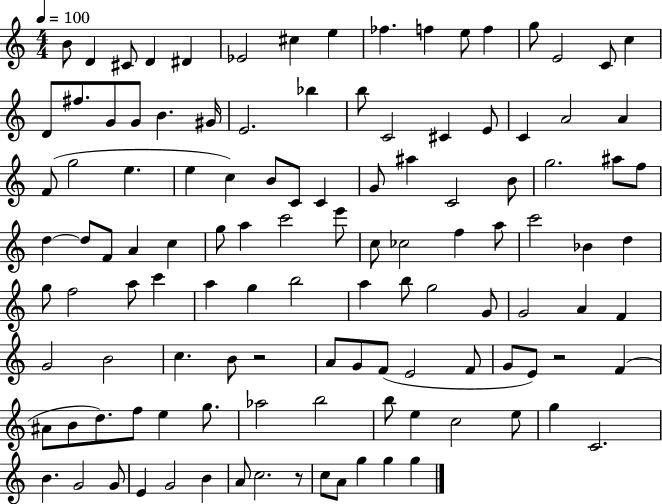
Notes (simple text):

B4/e D4/q C#4/e D4/q D#4/q Eb4/h C#5/q E5/q Fb5/q. F5/q E5/e F5/q G5/e E4/h C4/e C5/q D4/e F#5/e. G4/e G4/e B4/q. G#4/s E4/h. Bb5/q B5/e C4/h C#4/q E4/e C4/q A4/h A4/q F4/e G5/h E5/q. E5/q C5/q B4/e C4/e C4/q G4/e A#5/q C4/h B4/e G5/h. A#5/e F5/e D5/q D5/e F4/e A4/q C5/q G5/e A5/q C6/h E6/e C5/e Cb5/h F5/q A5/e C6/h Bb4/q D5/q G5/e F5/h A5/e C6/q A5/q G5/q B5/h A5/q B5/e G5/h G4/e G4/h A4/q F4/q G4/h B4/h C5/q. B4/e R/h A4/e G4/e F4/e E4/h F4/e G4/e E4/e R/h F4/q A#4/e B4/e D5/e. F5/e E5/q G5/e. Ab5/h B5/h B5/e E5/q C5/h E5/e G5/q C4/h. B4/q. G4/h G4/e E4/q G4/h B4/q A4/e C5/h. R/e C5/e A4/e G5/q G5/q G5/q